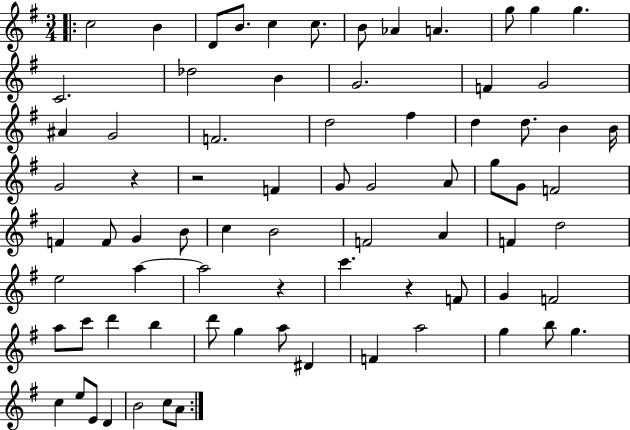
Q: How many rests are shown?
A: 4